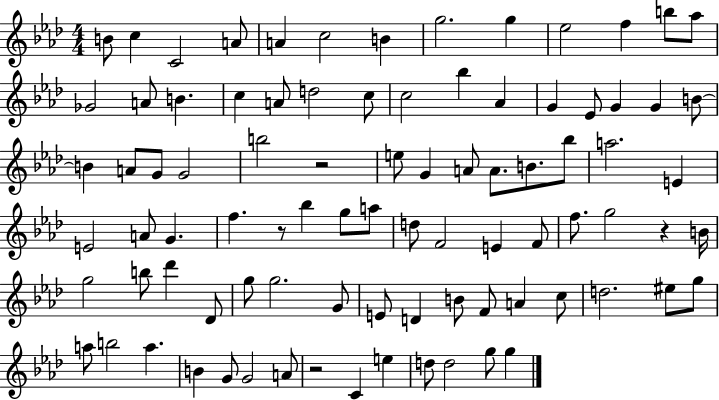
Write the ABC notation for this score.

X:1
T:
M:4/4
L:1/8
K:Ab
=B c2 C4 =A | =A2 c4 =B2 | g6 g2 | e4 f2 =b a |
_G4 =A =B3 | c2 =A =d4 c | c4 b2 A2 | G2 E G2 G2 =B- |
=B2 =A G G4 | =b4 z4 | =e G2 =A =A3/2 =B3/2 _b | =a6 =E2 |
=E4 =A G3 | f3 z b2 g =a | =d F4 =E2 F | f3/2 g4 z2 =B/2 |
g4 =b d'2 D | g g6 G | =E =D2 =B F =A2 c | =d6 ^e g |
=a =b4 =a3 | =B2 G G4 =A | z4 C2 =e2 | =d =d4 g g2 |]